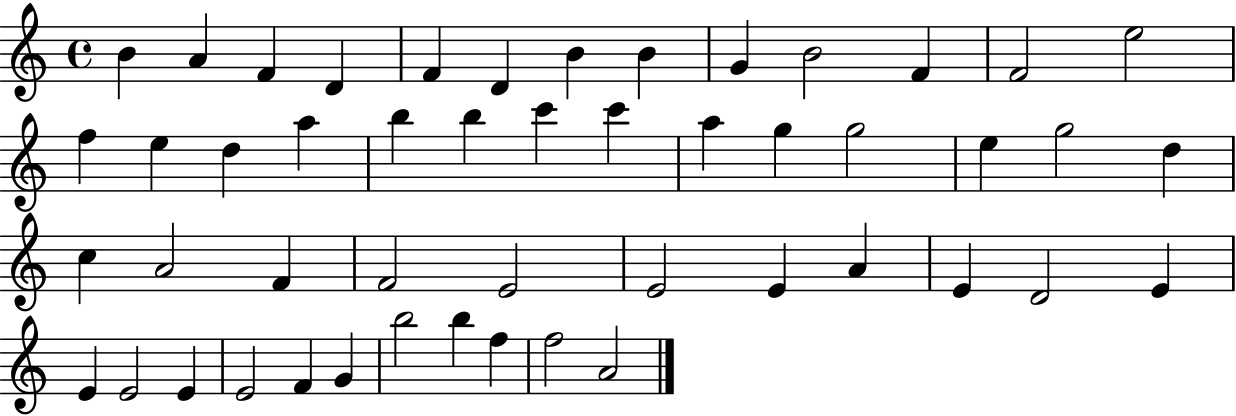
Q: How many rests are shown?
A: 0